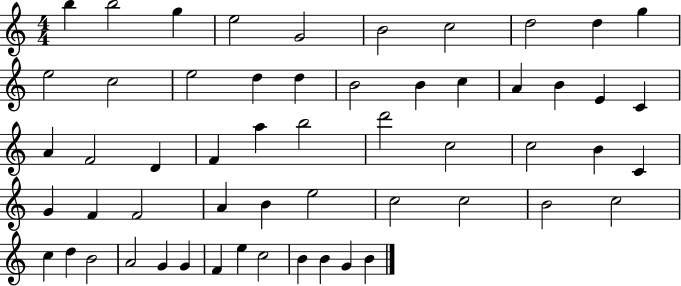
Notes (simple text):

B5/q B5/h G5/q E5/h G4/h B4/h C5/h D5/h D5/q G5/q E5/h C5/h E5/h D5/q D5/q B4/h B4/q C5/q A4/q B4/q E4/q C4/q A4/q F4/h D4/q F4/q A5/q B5/h D6/h C5/h C5/h B4/q C4/q G4/q F4/q F4/h A4/q B4/q E5/h C5/h C5/h B4/h C5/h C5/q D5/q B4/h A4/h G4/q G4/q F4/q E5/q C5/h B4/q B4/q G4/q B4/q